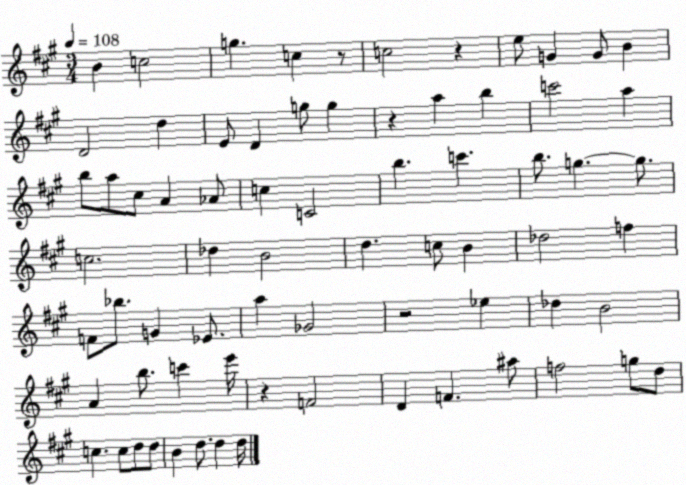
X:1
T:
M:3/4
L:1/8
Q:1/4=108
K:A
B2 =c4 | =g3 =c2 z | =c4 z2 | e =G2 =G B2 |
D4 d2 | E D2 =g =g2 | z2 a2 b2 | =c'4 a2 |
b a c A2 _A | =c2 =C4 | b3 =c'3 | b3/2 =g3- =g3/2 |
=c6 | _d2 B4 | d3 =c B2 | _d4 =f2 |
=F _b3/2 =G2 _E3/2 | a2 _G4 | z4 _e2 | _d2 B4 |
A2 b3/2 =c'2 e'/2 | z2 =F4 | D2 =F3 ^a | =f4 =g d |
=c3 =c d d | B2 d3/2 d2 d/2 |]